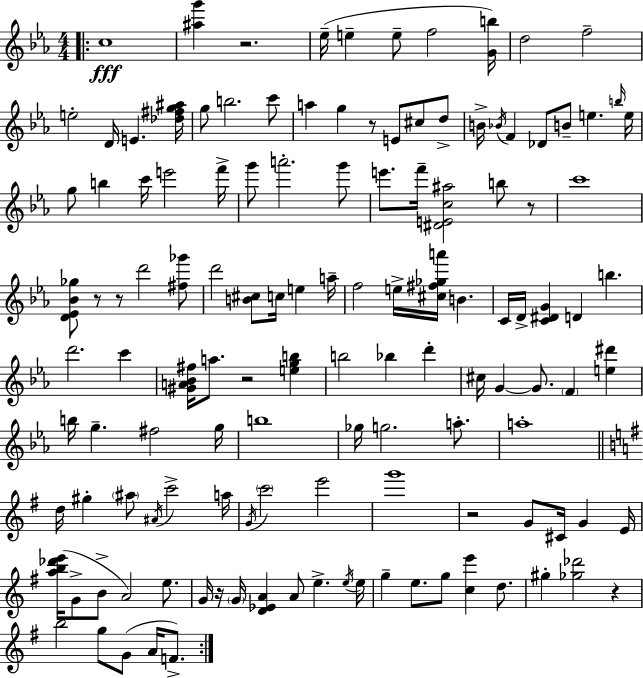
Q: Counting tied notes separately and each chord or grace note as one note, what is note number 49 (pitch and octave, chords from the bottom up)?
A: E5